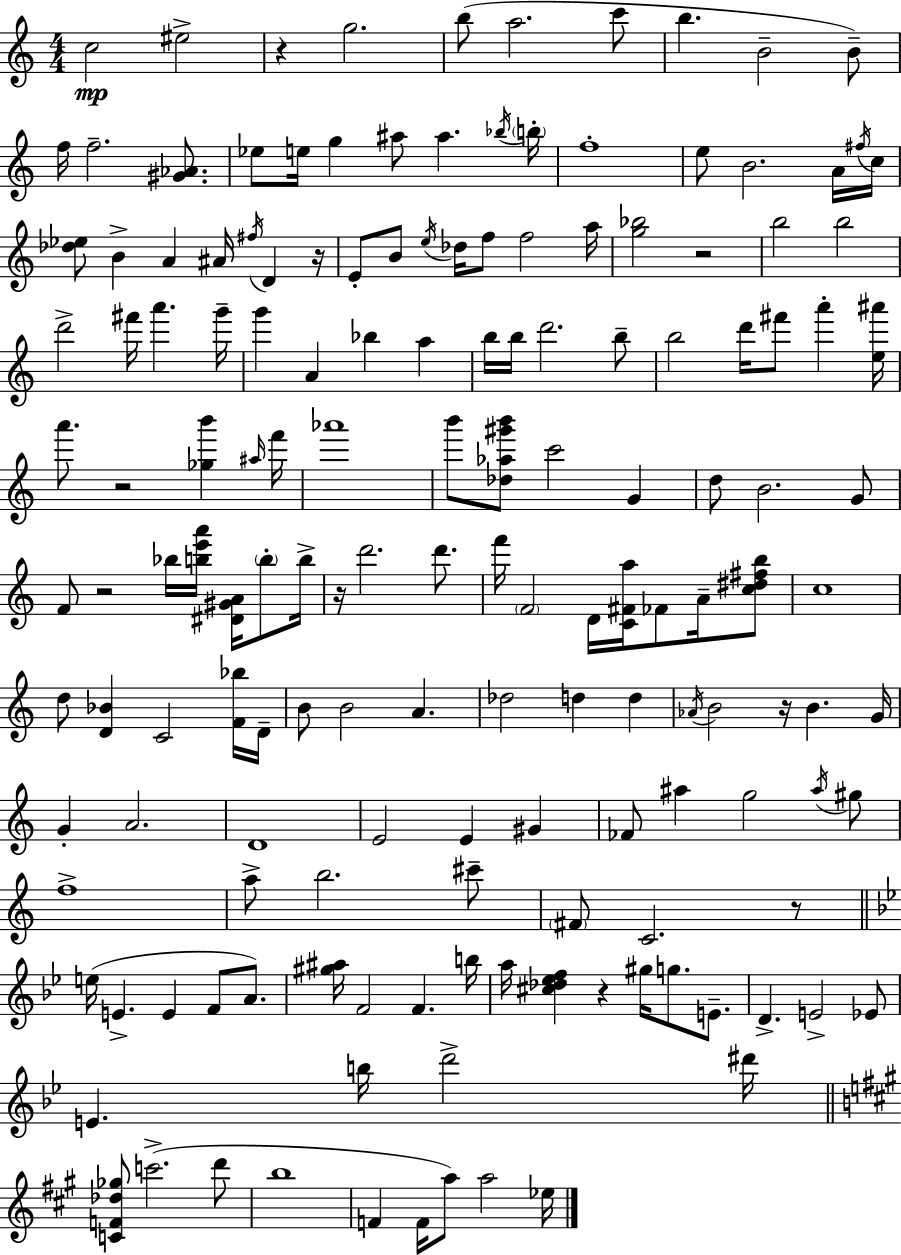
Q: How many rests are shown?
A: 9